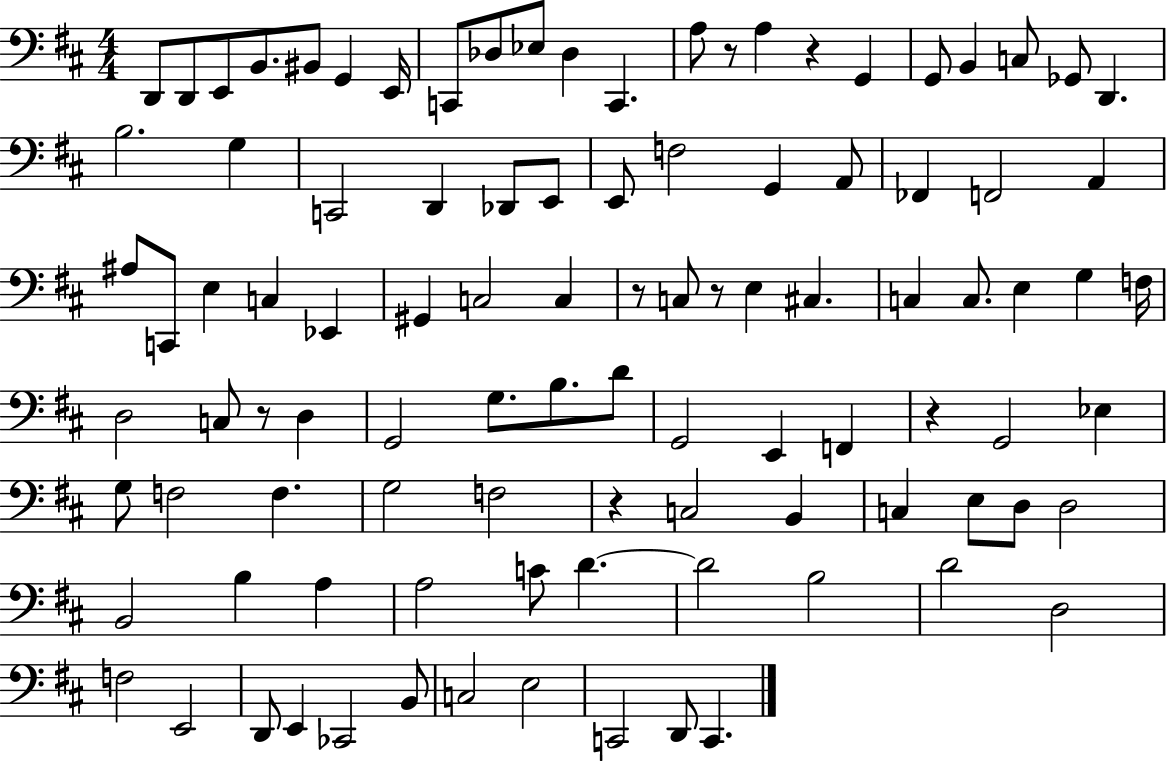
D2/e D2/e E2/e B2/e. B#2/e G2/q E2/s C2/e Db3/e Eb3/e Db3/q C2/q. A3/e R/e A3/q R/q G2/q G2/e B2/q C3/e Gb2/e D2/q. B3/h. G3/q C2/h D2/q Db2/e E2/e E2/e F3/h G2/q A2/e Fb2/q F2/h A2/q A#3/e C2/e E3/q C3/q Eb2/q G#2/q C3/h C3/q R/e C3/e R/e E3/q C#3/q. C3/q C3/e. E3/q G3/q F3/s D3/h C3/e R/e D3/q G2/h G3/e. B3/e. D4/e G2/h E2/q F2/q R/q G2/h Eb3/q G3/e F3/h F3/q. G3/h F3/h R/q C3/h B2/q C3/q E3/e D3/e D3/h B2/h B3/q A3/q A3/h C4/e D4/q. D4/h B3/h D4/h D3/h F3/h E2/h D2/e E2/q Cb2/h B2/e C3/h E3/h C2/h D2/e C2/q.